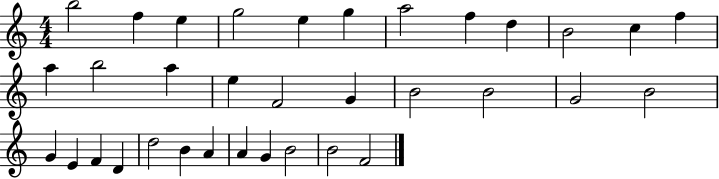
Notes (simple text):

B5/h F5/q E5/q G5/h E5/q G5/q A5/h F5/q D5/q B4/h C5/q F5/q A5/q B5/h A5/q E5/q F4/h G4/q B4/h B4/h G4/h B4/h G4/q E4/q F4/q D4/q D5/h B4/q A4/q A4/q G4/q B4/h B4/h F4/h